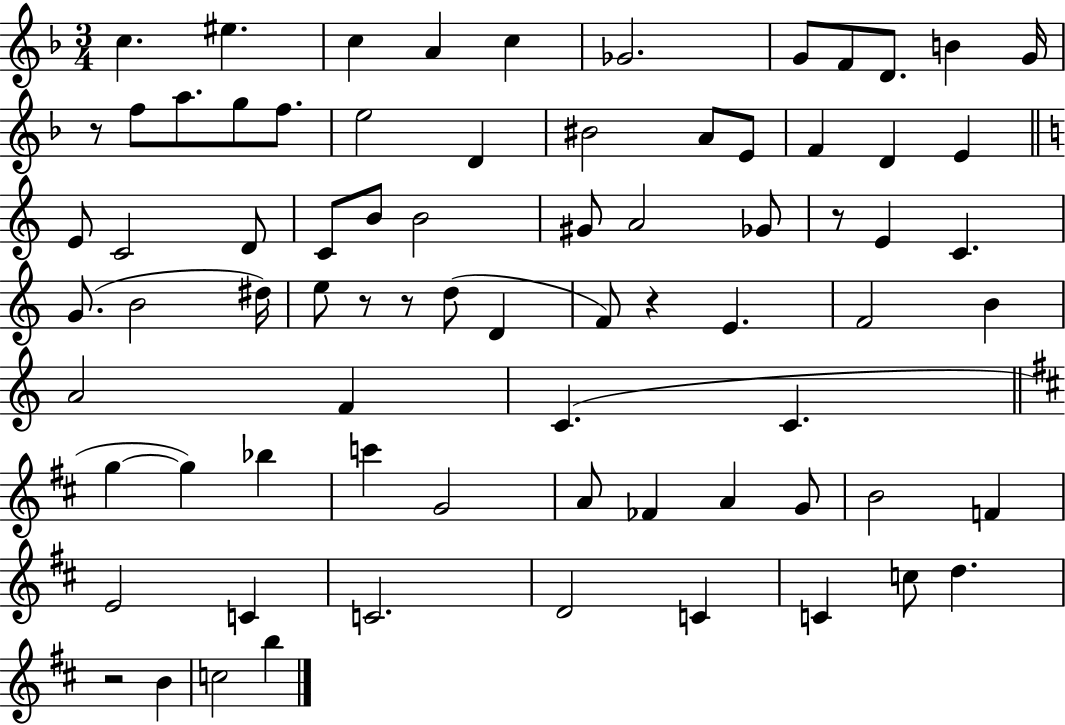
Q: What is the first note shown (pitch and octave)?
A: C5